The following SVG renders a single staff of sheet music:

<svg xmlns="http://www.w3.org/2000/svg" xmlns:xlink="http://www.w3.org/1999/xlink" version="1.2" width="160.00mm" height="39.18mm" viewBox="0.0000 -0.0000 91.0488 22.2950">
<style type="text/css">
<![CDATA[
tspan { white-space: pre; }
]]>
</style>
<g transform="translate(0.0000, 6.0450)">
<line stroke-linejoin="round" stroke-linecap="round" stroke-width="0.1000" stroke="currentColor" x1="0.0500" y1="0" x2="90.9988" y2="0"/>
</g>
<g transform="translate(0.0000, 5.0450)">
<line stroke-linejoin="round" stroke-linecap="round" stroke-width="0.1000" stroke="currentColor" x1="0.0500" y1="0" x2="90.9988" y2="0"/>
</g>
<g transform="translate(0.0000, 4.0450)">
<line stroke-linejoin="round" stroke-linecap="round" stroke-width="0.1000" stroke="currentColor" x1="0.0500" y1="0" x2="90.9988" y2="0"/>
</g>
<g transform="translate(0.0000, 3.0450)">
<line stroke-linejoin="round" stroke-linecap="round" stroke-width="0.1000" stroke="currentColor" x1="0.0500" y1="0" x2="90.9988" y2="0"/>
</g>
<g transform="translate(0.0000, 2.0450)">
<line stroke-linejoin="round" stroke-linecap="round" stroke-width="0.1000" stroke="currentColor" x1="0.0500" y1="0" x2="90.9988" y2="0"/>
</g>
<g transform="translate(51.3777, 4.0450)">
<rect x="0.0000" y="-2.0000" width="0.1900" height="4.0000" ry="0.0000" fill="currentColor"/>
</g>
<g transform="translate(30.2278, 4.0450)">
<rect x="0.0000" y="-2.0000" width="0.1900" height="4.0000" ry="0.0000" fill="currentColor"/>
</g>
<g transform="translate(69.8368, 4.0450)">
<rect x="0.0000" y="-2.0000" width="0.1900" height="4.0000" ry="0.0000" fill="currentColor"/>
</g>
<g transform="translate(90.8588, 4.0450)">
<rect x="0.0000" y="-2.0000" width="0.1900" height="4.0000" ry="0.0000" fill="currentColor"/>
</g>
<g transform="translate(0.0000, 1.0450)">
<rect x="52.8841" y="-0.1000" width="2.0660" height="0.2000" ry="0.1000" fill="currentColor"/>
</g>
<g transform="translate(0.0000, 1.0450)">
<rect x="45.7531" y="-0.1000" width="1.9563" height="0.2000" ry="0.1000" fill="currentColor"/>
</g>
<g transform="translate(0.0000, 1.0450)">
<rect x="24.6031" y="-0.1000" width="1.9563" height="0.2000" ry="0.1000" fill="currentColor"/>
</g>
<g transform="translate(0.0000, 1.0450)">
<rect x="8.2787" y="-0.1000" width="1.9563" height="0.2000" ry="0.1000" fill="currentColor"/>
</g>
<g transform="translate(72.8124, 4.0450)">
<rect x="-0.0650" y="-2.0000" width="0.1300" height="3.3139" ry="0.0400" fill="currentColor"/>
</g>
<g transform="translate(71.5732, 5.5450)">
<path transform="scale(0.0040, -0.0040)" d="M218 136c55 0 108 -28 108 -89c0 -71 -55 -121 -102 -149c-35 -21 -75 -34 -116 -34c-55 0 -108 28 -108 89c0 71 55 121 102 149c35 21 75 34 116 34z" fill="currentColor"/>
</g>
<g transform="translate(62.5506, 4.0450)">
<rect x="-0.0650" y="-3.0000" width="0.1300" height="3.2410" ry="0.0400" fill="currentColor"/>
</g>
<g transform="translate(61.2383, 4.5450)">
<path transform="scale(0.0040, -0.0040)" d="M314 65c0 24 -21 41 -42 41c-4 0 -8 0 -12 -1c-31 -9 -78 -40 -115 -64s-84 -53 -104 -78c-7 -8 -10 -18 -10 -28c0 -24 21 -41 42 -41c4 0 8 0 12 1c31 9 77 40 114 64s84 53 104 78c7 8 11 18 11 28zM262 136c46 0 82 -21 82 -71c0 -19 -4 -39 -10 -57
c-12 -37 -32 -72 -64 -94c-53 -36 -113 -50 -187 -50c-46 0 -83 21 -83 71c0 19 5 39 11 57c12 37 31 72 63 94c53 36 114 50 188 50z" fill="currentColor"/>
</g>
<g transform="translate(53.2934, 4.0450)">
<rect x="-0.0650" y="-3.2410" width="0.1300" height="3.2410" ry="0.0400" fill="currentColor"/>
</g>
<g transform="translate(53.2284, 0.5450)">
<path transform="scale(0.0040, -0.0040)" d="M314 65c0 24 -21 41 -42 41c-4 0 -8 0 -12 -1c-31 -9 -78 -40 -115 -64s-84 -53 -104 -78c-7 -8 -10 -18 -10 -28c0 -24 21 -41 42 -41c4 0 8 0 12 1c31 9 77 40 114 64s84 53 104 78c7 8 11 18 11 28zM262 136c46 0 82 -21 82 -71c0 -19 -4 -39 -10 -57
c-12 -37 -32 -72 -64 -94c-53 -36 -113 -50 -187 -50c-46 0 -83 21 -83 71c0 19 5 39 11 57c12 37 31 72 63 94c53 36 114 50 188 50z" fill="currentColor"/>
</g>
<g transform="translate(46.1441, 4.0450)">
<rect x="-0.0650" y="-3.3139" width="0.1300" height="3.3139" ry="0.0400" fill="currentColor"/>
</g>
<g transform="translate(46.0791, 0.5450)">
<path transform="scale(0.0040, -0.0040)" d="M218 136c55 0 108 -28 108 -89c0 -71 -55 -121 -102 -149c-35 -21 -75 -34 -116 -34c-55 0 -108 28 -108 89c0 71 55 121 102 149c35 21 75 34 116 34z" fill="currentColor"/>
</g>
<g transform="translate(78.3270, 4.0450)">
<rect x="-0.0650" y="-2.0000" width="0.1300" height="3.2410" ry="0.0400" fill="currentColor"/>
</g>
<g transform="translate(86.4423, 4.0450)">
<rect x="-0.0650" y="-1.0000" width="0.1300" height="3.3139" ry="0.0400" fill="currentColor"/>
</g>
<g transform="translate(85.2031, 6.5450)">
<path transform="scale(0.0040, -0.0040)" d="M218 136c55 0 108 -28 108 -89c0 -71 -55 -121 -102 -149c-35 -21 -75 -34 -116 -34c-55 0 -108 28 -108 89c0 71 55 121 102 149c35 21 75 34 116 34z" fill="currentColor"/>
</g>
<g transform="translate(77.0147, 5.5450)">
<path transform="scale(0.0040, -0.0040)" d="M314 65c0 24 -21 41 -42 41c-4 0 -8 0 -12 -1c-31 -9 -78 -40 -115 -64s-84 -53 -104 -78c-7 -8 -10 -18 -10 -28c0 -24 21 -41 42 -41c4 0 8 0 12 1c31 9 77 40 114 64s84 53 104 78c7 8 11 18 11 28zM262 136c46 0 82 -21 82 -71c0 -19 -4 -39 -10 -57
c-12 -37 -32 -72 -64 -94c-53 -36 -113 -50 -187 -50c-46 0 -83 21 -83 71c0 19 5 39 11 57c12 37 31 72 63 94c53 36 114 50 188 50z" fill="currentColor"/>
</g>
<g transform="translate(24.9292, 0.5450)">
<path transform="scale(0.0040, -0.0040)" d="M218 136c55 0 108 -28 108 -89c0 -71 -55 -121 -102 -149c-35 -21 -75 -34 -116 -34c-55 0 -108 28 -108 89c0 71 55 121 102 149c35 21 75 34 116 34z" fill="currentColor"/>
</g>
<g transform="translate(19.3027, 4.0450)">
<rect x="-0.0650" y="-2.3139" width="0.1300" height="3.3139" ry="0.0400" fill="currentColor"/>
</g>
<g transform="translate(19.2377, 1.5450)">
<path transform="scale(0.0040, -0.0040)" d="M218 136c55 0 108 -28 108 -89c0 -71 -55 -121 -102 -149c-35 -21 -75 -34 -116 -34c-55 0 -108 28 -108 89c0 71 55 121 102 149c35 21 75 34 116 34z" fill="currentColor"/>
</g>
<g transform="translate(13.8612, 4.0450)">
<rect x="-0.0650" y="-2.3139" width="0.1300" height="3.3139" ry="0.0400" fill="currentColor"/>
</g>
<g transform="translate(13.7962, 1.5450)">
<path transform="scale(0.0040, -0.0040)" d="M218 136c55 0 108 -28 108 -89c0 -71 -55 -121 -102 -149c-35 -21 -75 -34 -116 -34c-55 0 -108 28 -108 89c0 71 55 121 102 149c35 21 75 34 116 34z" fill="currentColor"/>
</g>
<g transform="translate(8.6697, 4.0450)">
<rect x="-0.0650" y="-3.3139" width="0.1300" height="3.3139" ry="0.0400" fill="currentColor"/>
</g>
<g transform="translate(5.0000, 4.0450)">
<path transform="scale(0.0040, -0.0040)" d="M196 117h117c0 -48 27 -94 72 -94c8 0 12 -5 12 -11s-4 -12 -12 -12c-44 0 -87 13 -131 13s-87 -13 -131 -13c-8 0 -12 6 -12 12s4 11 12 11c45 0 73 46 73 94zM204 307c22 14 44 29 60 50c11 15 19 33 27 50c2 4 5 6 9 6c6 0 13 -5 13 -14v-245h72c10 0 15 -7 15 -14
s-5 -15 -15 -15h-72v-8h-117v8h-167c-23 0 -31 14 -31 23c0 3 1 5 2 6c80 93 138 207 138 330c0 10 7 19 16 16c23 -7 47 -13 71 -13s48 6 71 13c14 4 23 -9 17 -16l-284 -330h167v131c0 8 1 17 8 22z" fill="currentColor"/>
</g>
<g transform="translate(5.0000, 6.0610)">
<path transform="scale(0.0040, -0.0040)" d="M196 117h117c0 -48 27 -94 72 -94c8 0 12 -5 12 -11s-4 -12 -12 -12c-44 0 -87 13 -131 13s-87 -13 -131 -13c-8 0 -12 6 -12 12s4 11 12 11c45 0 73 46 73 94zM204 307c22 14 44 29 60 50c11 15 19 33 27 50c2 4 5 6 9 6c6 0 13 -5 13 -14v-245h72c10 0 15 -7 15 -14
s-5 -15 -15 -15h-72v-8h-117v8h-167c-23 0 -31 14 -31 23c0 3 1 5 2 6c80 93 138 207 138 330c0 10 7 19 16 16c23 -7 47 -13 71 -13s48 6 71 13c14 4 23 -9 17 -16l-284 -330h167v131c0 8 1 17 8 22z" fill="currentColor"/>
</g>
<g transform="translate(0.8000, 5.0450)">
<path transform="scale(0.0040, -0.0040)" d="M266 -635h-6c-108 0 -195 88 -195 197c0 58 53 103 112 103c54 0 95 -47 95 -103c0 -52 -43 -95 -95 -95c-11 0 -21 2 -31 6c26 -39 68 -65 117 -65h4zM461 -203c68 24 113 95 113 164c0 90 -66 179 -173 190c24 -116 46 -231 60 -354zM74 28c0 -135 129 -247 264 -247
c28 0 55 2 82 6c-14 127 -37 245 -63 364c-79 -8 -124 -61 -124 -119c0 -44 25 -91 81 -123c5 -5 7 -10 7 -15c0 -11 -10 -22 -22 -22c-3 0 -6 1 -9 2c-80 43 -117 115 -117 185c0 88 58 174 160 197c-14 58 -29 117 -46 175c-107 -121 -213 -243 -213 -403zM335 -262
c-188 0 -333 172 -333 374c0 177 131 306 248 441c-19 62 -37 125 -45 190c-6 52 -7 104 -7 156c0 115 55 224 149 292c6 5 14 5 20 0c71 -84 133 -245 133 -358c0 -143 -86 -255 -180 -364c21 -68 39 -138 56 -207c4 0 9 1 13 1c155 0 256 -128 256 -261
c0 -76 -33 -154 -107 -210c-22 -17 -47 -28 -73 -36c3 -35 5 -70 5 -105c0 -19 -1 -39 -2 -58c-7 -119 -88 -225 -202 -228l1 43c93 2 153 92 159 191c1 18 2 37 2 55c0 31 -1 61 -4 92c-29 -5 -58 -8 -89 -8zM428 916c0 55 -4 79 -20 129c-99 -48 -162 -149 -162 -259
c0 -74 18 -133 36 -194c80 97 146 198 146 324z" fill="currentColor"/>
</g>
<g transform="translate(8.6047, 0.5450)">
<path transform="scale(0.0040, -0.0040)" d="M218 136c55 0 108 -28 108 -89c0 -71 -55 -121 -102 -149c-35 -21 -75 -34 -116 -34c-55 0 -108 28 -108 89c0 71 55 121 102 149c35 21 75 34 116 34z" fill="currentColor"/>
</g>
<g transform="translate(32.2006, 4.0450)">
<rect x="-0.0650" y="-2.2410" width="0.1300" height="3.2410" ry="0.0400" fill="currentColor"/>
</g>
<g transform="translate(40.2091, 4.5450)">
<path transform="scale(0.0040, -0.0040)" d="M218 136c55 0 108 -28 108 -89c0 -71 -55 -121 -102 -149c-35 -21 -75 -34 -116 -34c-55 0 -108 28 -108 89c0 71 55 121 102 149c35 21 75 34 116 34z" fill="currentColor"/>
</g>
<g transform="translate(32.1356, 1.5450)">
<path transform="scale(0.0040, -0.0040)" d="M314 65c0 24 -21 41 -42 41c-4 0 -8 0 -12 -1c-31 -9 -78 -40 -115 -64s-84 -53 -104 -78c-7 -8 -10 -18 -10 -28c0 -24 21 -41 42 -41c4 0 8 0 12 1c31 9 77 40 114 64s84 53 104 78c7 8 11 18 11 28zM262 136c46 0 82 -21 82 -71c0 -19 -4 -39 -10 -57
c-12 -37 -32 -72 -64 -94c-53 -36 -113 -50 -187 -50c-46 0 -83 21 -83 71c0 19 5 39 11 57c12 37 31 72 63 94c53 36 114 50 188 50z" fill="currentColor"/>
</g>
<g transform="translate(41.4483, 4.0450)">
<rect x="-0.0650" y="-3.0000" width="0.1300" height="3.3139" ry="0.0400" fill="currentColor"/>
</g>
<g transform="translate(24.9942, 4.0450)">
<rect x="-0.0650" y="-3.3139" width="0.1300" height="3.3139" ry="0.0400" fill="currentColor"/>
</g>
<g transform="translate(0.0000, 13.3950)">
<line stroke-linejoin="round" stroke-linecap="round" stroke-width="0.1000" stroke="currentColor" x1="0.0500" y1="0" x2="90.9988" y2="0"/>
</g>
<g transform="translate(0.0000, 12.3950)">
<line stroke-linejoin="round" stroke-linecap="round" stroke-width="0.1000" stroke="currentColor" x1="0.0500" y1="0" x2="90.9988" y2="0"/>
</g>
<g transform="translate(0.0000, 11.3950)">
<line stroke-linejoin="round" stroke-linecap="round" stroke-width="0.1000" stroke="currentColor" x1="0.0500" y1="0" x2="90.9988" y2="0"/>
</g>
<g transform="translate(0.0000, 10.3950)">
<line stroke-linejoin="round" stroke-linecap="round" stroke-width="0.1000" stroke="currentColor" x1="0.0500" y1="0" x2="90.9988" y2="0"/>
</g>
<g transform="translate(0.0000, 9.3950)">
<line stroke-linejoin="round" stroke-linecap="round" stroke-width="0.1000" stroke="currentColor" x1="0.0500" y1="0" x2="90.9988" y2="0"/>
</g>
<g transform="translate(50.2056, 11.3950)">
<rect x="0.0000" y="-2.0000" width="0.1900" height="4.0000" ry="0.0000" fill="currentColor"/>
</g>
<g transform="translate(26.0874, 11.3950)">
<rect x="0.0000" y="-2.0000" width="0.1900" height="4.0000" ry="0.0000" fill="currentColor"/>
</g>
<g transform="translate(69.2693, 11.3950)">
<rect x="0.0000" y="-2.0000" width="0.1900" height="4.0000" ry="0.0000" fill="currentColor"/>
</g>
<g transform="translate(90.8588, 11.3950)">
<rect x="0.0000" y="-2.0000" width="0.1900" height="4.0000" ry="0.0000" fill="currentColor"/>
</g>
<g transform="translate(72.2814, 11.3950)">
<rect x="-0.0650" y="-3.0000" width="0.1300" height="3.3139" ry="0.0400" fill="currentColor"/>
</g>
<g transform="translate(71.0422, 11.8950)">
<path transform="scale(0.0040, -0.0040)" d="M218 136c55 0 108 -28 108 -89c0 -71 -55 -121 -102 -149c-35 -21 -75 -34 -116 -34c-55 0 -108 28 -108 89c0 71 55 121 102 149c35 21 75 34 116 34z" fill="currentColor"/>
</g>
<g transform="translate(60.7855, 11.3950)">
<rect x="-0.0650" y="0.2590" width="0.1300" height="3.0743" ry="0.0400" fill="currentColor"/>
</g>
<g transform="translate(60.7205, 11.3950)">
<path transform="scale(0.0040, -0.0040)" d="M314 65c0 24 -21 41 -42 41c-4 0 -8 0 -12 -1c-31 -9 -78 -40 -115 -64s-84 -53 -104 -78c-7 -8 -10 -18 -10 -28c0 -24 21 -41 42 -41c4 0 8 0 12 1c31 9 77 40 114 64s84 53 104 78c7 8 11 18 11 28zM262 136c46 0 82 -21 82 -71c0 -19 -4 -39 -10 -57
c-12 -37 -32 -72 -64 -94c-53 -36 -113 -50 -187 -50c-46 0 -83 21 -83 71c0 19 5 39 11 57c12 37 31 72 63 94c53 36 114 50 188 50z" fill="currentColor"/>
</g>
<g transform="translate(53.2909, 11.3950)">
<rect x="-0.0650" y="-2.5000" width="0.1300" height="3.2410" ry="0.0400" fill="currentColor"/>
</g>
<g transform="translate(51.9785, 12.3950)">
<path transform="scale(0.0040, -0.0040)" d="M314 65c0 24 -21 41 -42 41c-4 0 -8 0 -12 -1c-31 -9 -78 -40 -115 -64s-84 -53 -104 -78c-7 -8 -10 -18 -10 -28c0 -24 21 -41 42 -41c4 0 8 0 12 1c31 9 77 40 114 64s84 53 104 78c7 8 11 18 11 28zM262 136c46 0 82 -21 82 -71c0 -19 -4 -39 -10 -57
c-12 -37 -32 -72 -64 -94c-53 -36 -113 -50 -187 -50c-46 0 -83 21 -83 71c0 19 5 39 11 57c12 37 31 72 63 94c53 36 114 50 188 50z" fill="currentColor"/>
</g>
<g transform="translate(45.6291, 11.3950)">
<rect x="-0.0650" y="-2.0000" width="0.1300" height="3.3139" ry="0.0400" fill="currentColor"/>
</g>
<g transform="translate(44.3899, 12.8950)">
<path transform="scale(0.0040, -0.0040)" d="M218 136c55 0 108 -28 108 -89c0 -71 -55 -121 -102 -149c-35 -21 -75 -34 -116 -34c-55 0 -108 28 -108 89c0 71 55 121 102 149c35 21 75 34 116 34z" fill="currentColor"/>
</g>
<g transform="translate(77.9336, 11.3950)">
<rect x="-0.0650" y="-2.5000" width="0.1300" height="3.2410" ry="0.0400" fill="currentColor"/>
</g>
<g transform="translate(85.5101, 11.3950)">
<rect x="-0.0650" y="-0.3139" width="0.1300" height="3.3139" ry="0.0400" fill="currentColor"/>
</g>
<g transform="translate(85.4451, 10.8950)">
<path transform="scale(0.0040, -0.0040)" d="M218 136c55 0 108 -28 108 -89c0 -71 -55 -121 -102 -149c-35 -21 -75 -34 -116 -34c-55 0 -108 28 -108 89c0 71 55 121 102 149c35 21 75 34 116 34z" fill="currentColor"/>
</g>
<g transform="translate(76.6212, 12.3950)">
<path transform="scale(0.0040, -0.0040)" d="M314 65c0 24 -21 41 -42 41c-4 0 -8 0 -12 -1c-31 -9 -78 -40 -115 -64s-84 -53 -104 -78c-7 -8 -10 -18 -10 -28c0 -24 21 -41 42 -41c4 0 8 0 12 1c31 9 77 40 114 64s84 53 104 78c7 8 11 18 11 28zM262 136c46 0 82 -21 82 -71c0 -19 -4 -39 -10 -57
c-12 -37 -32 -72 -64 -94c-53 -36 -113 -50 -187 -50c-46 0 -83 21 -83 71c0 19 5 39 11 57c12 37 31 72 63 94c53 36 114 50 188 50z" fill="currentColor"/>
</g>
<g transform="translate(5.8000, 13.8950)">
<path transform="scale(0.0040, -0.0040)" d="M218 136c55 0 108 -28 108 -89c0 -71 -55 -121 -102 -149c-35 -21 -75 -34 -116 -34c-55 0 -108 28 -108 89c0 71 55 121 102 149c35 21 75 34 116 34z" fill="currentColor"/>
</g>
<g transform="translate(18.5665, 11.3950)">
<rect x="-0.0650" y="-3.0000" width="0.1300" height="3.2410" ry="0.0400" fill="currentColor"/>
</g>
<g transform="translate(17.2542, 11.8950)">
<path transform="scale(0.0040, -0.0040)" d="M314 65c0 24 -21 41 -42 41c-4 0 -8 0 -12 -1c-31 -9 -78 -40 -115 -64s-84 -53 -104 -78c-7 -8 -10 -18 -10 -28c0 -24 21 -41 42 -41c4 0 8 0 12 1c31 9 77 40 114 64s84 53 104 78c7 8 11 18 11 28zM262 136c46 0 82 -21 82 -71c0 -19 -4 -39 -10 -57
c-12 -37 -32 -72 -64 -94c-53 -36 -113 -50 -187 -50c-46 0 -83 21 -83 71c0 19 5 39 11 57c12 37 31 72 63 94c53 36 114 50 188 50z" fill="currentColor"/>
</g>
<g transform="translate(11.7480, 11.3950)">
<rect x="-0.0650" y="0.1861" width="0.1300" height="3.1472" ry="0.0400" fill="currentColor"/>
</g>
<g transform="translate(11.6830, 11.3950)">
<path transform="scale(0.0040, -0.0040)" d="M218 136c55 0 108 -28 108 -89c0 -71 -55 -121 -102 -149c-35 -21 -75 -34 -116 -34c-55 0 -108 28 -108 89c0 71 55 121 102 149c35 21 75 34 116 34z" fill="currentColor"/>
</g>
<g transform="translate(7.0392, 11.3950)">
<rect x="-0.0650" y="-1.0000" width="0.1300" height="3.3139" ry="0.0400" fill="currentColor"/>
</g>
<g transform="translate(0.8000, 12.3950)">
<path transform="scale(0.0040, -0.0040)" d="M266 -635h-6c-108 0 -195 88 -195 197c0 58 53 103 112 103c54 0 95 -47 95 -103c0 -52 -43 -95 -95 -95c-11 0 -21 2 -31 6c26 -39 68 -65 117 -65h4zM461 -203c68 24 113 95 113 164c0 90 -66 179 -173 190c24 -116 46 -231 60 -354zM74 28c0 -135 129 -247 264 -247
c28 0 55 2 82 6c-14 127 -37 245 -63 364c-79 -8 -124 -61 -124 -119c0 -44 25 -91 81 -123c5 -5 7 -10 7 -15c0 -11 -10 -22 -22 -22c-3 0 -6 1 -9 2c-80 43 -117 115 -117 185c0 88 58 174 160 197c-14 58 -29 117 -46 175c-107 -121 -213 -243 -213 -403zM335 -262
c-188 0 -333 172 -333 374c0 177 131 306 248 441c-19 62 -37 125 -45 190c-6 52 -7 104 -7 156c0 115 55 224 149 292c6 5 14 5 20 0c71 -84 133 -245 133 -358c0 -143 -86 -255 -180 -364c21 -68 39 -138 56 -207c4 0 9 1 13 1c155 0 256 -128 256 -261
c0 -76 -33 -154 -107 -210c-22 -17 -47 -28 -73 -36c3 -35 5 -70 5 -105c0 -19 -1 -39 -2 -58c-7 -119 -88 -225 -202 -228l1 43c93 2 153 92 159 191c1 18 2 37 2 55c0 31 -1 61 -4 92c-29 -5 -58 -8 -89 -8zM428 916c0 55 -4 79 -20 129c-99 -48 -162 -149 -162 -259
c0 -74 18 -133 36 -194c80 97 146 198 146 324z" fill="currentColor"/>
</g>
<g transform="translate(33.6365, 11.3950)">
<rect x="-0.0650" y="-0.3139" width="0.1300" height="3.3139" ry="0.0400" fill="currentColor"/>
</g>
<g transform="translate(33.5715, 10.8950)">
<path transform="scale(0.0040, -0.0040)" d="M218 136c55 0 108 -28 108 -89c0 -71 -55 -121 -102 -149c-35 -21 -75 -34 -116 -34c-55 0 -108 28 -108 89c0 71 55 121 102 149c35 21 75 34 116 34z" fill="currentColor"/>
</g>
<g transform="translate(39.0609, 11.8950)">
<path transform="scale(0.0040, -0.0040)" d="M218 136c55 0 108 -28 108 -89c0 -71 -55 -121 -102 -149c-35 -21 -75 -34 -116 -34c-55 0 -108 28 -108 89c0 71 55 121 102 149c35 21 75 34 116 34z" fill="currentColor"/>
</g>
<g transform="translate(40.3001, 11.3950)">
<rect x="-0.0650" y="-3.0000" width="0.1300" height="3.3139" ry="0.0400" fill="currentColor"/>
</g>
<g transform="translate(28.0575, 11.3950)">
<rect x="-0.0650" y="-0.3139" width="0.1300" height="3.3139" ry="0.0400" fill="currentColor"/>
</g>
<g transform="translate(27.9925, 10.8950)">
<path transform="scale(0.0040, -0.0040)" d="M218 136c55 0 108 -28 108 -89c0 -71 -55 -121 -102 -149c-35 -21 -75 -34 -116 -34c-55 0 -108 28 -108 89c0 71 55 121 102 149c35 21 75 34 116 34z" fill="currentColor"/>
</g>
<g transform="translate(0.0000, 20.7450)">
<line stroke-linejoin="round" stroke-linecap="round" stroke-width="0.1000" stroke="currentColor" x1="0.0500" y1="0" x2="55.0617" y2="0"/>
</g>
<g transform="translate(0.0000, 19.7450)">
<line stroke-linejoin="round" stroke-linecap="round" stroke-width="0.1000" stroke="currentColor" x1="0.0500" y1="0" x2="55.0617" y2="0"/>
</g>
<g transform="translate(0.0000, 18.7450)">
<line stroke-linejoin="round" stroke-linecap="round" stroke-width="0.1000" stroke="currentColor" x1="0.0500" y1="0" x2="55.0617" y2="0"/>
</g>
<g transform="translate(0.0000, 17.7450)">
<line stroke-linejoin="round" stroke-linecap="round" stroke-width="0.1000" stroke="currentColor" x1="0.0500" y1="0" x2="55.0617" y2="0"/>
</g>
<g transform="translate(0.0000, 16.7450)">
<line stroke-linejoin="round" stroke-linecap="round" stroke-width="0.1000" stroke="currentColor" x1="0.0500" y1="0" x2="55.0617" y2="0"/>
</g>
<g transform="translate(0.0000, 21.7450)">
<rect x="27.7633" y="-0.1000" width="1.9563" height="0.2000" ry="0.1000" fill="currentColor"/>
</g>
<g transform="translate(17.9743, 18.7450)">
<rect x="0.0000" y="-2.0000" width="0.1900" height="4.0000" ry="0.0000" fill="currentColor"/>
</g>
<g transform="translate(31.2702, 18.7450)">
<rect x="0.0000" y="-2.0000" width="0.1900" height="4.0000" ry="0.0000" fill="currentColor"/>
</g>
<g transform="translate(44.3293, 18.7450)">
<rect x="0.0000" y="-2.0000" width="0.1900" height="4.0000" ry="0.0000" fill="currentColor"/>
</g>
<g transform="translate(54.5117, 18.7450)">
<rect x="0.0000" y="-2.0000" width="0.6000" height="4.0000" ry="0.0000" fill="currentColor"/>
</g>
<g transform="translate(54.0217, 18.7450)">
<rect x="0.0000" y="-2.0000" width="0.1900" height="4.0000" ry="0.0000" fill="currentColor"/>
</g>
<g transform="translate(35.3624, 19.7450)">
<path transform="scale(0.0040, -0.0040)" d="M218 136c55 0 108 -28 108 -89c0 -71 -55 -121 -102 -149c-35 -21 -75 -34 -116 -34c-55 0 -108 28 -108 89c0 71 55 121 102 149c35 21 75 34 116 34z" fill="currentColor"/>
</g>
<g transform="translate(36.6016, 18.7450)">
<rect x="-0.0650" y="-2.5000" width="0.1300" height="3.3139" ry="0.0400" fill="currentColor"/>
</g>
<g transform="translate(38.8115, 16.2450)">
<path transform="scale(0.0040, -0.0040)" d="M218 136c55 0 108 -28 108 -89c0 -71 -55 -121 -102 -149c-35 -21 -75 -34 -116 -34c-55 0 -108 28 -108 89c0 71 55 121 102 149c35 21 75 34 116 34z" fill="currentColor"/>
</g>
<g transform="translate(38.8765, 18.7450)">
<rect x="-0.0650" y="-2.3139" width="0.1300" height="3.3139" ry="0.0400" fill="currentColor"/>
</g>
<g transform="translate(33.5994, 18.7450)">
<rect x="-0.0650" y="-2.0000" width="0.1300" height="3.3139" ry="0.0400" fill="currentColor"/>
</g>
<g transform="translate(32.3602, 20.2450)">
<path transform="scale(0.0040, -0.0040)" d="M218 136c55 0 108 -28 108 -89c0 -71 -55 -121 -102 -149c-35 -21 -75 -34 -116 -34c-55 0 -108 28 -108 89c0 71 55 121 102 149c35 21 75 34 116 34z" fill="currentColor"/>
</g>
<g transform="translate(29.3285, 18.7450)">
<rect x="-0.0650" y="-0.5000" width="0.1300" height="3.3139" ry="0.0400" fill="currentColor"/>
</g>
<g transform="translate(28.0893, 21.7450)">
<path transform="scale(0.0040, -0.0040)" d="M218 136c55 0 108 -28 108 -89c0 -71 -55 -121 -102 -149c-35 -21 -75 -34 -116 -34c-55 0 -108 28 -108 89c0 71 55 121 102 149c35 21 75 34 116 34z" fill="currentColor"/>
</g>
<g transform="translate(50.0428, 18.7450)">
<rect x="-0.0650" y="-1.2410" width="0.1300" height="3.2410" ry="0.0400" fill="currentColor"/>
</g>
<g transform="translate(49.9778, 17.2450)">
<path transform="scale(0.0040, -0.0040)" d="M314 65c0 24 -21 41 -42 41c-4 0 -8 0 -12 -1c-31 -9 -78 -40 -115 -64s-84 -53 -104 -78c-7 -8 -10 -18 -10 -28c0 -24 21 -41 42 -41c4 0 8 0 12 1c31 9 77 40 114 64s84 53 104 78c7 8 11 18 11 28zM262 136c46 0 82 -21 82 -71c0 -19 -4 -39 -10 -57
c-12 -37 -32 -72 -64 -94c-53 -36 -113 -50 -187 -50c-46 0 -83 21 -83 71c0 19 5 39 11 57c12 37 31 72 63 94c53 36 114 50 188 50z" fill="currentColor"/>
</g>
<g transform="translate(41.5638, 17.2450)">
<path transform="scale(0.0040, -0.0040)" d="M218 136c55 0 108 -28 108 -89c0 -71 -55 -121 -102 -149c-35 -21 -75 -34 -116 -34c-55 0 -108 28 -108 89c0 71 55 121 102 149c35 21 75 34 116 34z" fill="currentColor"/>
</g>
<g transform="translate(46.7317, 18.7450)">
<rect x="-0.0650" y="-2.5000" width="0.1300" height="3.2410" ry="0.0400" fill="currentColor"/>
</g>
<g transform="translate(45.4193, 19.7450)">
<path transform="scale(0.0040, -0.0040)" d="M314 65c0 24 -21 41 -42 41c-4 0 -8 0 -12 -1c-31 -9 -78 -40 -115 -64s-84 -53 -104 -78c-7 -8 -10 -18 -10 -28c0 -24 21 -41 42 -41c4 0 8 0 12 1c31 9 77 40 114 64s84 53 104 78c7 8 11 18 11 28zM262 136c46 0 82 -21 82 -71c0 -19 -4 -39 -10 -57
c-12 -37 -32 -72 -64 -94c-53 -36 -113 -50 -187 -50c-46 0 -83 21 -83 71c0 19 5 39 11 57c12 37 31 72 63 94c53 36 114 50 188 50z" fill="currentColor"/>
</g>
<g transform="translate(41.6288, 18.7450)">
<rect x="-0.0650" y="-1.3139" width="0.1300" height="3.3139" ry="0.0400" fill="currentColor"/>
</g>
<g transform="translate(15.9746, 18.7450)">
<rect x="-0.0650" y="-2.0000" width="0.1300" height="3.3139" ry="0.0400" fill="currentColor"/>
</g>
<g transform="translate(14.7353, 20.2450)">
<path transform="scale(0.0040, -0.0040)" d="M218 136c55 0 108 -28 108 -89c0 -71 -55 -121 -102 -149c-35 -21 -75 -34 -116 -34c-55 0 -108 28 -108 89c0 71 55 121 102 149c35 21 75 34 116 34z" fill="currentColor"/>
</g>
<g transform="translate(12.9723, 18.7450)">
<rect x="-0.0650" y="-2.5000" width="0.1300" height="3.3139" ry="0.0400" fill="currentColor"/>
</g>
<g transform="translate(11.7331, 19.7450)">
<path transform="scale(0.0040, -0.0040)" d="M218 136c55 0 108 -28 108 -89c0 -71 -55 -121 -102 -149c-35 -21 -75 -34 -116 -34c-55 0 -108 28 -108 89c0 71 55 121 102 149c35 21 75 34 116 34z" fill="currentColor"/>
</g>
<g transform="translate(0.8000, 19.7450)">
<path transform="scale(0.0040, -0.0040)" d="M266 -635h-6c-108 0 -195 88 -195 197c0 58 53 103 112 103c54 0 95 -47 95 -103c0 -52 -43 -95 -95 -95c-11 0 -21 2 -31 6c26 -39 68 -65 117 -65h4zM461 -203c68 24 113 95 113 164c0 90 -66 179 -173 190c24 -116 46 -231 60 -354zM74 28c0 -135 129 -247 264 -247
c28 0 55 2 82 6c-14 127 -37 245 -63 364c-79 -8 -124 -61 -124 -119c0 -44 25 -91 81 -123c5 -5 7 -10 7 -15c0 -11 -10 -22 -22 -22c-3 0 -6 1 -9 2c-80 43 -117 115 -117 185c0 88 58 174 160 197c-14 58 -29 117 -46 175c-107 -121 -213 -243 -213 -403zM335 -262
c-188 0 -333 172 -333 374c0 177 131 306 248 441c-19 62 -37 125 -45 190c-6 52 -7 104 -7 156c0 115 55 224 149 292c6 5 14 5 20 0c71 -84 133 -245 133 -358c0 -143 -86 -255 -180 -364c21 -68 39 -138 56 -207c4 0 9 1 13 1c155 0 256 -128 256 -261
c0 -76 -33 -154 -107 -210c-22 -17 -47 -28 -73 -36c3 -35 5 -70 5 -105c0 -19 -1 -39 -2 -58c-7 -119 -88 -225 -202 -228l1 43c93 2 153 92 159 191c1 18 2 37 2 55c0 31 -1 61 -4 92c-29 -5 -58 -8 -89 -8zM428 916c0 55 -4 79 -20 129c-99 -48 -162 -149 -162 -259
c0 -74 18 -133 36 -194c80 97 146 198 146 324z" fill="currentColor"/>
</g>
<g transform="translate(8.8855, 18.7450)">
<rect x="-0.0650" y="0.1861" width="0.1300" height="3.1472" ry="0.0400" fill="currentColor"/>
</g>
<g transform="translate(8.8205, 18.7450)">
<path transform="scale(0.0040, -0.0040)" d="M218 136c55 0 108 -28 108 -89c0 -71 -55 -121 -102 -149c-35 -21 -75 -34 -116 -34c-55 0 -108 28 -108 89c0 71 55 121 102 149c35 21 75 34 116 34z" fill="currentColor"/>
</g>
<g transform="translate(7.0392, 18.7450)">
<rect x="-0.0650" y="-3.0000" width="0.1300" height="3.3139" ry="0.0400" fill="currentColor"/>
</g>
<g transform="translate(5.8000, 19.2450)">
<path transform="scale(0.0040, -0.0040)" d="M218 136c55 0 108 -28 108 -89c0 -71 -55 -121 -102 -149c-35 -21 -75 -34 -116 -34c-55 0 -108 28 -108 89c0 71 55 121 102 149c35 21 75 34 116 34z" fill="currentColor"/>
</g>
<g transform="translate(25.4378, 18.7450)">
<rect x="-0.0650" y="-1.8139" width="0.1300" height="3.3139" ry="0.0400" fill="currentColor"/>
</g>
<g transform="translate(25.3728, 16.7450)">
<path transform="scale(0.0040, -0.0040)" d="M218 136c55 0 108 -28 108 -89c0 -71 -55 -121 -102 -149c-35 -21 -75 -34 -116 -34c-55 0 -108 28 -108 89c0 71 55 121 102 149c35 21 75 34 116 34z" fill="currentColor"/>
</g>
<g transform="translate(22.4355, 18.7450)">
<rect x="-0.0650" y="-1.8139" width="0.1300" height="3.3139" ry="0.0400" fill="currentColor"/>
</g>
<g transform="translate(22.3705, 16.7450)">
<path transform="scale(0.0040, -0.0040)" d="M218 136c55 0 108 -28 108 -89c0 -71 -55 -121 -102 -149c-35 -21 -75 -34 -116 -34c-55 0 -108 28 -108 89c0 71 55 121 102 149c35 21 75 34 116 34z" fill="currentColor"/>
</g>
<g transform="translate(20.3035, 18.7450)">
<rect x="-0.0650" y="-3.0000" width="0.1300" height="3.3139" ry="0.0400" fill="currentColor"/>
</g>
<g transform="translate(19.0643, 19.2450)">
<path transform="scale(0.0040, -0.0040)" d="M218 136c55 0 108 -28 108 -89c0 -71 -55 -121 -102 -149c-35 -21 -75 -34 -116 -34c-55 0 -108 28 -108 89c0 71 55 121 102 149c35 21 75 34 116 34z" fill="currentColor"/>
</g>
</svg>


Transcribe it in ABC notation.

X:1
T:
M:4/4
L:1/8
K:C
b2 g2 g2 b2 | g4 A2 b2 | b4 A4 | F2 F4 D2 |
D2 B2 A4 | c2 c2 A2 F2 | G4 B4 | A2 G4 c2 |
A2 B2 G2 F2 | A2 f2 f2 C2 | F2 G2 g2 e2 | G4 e4 |]